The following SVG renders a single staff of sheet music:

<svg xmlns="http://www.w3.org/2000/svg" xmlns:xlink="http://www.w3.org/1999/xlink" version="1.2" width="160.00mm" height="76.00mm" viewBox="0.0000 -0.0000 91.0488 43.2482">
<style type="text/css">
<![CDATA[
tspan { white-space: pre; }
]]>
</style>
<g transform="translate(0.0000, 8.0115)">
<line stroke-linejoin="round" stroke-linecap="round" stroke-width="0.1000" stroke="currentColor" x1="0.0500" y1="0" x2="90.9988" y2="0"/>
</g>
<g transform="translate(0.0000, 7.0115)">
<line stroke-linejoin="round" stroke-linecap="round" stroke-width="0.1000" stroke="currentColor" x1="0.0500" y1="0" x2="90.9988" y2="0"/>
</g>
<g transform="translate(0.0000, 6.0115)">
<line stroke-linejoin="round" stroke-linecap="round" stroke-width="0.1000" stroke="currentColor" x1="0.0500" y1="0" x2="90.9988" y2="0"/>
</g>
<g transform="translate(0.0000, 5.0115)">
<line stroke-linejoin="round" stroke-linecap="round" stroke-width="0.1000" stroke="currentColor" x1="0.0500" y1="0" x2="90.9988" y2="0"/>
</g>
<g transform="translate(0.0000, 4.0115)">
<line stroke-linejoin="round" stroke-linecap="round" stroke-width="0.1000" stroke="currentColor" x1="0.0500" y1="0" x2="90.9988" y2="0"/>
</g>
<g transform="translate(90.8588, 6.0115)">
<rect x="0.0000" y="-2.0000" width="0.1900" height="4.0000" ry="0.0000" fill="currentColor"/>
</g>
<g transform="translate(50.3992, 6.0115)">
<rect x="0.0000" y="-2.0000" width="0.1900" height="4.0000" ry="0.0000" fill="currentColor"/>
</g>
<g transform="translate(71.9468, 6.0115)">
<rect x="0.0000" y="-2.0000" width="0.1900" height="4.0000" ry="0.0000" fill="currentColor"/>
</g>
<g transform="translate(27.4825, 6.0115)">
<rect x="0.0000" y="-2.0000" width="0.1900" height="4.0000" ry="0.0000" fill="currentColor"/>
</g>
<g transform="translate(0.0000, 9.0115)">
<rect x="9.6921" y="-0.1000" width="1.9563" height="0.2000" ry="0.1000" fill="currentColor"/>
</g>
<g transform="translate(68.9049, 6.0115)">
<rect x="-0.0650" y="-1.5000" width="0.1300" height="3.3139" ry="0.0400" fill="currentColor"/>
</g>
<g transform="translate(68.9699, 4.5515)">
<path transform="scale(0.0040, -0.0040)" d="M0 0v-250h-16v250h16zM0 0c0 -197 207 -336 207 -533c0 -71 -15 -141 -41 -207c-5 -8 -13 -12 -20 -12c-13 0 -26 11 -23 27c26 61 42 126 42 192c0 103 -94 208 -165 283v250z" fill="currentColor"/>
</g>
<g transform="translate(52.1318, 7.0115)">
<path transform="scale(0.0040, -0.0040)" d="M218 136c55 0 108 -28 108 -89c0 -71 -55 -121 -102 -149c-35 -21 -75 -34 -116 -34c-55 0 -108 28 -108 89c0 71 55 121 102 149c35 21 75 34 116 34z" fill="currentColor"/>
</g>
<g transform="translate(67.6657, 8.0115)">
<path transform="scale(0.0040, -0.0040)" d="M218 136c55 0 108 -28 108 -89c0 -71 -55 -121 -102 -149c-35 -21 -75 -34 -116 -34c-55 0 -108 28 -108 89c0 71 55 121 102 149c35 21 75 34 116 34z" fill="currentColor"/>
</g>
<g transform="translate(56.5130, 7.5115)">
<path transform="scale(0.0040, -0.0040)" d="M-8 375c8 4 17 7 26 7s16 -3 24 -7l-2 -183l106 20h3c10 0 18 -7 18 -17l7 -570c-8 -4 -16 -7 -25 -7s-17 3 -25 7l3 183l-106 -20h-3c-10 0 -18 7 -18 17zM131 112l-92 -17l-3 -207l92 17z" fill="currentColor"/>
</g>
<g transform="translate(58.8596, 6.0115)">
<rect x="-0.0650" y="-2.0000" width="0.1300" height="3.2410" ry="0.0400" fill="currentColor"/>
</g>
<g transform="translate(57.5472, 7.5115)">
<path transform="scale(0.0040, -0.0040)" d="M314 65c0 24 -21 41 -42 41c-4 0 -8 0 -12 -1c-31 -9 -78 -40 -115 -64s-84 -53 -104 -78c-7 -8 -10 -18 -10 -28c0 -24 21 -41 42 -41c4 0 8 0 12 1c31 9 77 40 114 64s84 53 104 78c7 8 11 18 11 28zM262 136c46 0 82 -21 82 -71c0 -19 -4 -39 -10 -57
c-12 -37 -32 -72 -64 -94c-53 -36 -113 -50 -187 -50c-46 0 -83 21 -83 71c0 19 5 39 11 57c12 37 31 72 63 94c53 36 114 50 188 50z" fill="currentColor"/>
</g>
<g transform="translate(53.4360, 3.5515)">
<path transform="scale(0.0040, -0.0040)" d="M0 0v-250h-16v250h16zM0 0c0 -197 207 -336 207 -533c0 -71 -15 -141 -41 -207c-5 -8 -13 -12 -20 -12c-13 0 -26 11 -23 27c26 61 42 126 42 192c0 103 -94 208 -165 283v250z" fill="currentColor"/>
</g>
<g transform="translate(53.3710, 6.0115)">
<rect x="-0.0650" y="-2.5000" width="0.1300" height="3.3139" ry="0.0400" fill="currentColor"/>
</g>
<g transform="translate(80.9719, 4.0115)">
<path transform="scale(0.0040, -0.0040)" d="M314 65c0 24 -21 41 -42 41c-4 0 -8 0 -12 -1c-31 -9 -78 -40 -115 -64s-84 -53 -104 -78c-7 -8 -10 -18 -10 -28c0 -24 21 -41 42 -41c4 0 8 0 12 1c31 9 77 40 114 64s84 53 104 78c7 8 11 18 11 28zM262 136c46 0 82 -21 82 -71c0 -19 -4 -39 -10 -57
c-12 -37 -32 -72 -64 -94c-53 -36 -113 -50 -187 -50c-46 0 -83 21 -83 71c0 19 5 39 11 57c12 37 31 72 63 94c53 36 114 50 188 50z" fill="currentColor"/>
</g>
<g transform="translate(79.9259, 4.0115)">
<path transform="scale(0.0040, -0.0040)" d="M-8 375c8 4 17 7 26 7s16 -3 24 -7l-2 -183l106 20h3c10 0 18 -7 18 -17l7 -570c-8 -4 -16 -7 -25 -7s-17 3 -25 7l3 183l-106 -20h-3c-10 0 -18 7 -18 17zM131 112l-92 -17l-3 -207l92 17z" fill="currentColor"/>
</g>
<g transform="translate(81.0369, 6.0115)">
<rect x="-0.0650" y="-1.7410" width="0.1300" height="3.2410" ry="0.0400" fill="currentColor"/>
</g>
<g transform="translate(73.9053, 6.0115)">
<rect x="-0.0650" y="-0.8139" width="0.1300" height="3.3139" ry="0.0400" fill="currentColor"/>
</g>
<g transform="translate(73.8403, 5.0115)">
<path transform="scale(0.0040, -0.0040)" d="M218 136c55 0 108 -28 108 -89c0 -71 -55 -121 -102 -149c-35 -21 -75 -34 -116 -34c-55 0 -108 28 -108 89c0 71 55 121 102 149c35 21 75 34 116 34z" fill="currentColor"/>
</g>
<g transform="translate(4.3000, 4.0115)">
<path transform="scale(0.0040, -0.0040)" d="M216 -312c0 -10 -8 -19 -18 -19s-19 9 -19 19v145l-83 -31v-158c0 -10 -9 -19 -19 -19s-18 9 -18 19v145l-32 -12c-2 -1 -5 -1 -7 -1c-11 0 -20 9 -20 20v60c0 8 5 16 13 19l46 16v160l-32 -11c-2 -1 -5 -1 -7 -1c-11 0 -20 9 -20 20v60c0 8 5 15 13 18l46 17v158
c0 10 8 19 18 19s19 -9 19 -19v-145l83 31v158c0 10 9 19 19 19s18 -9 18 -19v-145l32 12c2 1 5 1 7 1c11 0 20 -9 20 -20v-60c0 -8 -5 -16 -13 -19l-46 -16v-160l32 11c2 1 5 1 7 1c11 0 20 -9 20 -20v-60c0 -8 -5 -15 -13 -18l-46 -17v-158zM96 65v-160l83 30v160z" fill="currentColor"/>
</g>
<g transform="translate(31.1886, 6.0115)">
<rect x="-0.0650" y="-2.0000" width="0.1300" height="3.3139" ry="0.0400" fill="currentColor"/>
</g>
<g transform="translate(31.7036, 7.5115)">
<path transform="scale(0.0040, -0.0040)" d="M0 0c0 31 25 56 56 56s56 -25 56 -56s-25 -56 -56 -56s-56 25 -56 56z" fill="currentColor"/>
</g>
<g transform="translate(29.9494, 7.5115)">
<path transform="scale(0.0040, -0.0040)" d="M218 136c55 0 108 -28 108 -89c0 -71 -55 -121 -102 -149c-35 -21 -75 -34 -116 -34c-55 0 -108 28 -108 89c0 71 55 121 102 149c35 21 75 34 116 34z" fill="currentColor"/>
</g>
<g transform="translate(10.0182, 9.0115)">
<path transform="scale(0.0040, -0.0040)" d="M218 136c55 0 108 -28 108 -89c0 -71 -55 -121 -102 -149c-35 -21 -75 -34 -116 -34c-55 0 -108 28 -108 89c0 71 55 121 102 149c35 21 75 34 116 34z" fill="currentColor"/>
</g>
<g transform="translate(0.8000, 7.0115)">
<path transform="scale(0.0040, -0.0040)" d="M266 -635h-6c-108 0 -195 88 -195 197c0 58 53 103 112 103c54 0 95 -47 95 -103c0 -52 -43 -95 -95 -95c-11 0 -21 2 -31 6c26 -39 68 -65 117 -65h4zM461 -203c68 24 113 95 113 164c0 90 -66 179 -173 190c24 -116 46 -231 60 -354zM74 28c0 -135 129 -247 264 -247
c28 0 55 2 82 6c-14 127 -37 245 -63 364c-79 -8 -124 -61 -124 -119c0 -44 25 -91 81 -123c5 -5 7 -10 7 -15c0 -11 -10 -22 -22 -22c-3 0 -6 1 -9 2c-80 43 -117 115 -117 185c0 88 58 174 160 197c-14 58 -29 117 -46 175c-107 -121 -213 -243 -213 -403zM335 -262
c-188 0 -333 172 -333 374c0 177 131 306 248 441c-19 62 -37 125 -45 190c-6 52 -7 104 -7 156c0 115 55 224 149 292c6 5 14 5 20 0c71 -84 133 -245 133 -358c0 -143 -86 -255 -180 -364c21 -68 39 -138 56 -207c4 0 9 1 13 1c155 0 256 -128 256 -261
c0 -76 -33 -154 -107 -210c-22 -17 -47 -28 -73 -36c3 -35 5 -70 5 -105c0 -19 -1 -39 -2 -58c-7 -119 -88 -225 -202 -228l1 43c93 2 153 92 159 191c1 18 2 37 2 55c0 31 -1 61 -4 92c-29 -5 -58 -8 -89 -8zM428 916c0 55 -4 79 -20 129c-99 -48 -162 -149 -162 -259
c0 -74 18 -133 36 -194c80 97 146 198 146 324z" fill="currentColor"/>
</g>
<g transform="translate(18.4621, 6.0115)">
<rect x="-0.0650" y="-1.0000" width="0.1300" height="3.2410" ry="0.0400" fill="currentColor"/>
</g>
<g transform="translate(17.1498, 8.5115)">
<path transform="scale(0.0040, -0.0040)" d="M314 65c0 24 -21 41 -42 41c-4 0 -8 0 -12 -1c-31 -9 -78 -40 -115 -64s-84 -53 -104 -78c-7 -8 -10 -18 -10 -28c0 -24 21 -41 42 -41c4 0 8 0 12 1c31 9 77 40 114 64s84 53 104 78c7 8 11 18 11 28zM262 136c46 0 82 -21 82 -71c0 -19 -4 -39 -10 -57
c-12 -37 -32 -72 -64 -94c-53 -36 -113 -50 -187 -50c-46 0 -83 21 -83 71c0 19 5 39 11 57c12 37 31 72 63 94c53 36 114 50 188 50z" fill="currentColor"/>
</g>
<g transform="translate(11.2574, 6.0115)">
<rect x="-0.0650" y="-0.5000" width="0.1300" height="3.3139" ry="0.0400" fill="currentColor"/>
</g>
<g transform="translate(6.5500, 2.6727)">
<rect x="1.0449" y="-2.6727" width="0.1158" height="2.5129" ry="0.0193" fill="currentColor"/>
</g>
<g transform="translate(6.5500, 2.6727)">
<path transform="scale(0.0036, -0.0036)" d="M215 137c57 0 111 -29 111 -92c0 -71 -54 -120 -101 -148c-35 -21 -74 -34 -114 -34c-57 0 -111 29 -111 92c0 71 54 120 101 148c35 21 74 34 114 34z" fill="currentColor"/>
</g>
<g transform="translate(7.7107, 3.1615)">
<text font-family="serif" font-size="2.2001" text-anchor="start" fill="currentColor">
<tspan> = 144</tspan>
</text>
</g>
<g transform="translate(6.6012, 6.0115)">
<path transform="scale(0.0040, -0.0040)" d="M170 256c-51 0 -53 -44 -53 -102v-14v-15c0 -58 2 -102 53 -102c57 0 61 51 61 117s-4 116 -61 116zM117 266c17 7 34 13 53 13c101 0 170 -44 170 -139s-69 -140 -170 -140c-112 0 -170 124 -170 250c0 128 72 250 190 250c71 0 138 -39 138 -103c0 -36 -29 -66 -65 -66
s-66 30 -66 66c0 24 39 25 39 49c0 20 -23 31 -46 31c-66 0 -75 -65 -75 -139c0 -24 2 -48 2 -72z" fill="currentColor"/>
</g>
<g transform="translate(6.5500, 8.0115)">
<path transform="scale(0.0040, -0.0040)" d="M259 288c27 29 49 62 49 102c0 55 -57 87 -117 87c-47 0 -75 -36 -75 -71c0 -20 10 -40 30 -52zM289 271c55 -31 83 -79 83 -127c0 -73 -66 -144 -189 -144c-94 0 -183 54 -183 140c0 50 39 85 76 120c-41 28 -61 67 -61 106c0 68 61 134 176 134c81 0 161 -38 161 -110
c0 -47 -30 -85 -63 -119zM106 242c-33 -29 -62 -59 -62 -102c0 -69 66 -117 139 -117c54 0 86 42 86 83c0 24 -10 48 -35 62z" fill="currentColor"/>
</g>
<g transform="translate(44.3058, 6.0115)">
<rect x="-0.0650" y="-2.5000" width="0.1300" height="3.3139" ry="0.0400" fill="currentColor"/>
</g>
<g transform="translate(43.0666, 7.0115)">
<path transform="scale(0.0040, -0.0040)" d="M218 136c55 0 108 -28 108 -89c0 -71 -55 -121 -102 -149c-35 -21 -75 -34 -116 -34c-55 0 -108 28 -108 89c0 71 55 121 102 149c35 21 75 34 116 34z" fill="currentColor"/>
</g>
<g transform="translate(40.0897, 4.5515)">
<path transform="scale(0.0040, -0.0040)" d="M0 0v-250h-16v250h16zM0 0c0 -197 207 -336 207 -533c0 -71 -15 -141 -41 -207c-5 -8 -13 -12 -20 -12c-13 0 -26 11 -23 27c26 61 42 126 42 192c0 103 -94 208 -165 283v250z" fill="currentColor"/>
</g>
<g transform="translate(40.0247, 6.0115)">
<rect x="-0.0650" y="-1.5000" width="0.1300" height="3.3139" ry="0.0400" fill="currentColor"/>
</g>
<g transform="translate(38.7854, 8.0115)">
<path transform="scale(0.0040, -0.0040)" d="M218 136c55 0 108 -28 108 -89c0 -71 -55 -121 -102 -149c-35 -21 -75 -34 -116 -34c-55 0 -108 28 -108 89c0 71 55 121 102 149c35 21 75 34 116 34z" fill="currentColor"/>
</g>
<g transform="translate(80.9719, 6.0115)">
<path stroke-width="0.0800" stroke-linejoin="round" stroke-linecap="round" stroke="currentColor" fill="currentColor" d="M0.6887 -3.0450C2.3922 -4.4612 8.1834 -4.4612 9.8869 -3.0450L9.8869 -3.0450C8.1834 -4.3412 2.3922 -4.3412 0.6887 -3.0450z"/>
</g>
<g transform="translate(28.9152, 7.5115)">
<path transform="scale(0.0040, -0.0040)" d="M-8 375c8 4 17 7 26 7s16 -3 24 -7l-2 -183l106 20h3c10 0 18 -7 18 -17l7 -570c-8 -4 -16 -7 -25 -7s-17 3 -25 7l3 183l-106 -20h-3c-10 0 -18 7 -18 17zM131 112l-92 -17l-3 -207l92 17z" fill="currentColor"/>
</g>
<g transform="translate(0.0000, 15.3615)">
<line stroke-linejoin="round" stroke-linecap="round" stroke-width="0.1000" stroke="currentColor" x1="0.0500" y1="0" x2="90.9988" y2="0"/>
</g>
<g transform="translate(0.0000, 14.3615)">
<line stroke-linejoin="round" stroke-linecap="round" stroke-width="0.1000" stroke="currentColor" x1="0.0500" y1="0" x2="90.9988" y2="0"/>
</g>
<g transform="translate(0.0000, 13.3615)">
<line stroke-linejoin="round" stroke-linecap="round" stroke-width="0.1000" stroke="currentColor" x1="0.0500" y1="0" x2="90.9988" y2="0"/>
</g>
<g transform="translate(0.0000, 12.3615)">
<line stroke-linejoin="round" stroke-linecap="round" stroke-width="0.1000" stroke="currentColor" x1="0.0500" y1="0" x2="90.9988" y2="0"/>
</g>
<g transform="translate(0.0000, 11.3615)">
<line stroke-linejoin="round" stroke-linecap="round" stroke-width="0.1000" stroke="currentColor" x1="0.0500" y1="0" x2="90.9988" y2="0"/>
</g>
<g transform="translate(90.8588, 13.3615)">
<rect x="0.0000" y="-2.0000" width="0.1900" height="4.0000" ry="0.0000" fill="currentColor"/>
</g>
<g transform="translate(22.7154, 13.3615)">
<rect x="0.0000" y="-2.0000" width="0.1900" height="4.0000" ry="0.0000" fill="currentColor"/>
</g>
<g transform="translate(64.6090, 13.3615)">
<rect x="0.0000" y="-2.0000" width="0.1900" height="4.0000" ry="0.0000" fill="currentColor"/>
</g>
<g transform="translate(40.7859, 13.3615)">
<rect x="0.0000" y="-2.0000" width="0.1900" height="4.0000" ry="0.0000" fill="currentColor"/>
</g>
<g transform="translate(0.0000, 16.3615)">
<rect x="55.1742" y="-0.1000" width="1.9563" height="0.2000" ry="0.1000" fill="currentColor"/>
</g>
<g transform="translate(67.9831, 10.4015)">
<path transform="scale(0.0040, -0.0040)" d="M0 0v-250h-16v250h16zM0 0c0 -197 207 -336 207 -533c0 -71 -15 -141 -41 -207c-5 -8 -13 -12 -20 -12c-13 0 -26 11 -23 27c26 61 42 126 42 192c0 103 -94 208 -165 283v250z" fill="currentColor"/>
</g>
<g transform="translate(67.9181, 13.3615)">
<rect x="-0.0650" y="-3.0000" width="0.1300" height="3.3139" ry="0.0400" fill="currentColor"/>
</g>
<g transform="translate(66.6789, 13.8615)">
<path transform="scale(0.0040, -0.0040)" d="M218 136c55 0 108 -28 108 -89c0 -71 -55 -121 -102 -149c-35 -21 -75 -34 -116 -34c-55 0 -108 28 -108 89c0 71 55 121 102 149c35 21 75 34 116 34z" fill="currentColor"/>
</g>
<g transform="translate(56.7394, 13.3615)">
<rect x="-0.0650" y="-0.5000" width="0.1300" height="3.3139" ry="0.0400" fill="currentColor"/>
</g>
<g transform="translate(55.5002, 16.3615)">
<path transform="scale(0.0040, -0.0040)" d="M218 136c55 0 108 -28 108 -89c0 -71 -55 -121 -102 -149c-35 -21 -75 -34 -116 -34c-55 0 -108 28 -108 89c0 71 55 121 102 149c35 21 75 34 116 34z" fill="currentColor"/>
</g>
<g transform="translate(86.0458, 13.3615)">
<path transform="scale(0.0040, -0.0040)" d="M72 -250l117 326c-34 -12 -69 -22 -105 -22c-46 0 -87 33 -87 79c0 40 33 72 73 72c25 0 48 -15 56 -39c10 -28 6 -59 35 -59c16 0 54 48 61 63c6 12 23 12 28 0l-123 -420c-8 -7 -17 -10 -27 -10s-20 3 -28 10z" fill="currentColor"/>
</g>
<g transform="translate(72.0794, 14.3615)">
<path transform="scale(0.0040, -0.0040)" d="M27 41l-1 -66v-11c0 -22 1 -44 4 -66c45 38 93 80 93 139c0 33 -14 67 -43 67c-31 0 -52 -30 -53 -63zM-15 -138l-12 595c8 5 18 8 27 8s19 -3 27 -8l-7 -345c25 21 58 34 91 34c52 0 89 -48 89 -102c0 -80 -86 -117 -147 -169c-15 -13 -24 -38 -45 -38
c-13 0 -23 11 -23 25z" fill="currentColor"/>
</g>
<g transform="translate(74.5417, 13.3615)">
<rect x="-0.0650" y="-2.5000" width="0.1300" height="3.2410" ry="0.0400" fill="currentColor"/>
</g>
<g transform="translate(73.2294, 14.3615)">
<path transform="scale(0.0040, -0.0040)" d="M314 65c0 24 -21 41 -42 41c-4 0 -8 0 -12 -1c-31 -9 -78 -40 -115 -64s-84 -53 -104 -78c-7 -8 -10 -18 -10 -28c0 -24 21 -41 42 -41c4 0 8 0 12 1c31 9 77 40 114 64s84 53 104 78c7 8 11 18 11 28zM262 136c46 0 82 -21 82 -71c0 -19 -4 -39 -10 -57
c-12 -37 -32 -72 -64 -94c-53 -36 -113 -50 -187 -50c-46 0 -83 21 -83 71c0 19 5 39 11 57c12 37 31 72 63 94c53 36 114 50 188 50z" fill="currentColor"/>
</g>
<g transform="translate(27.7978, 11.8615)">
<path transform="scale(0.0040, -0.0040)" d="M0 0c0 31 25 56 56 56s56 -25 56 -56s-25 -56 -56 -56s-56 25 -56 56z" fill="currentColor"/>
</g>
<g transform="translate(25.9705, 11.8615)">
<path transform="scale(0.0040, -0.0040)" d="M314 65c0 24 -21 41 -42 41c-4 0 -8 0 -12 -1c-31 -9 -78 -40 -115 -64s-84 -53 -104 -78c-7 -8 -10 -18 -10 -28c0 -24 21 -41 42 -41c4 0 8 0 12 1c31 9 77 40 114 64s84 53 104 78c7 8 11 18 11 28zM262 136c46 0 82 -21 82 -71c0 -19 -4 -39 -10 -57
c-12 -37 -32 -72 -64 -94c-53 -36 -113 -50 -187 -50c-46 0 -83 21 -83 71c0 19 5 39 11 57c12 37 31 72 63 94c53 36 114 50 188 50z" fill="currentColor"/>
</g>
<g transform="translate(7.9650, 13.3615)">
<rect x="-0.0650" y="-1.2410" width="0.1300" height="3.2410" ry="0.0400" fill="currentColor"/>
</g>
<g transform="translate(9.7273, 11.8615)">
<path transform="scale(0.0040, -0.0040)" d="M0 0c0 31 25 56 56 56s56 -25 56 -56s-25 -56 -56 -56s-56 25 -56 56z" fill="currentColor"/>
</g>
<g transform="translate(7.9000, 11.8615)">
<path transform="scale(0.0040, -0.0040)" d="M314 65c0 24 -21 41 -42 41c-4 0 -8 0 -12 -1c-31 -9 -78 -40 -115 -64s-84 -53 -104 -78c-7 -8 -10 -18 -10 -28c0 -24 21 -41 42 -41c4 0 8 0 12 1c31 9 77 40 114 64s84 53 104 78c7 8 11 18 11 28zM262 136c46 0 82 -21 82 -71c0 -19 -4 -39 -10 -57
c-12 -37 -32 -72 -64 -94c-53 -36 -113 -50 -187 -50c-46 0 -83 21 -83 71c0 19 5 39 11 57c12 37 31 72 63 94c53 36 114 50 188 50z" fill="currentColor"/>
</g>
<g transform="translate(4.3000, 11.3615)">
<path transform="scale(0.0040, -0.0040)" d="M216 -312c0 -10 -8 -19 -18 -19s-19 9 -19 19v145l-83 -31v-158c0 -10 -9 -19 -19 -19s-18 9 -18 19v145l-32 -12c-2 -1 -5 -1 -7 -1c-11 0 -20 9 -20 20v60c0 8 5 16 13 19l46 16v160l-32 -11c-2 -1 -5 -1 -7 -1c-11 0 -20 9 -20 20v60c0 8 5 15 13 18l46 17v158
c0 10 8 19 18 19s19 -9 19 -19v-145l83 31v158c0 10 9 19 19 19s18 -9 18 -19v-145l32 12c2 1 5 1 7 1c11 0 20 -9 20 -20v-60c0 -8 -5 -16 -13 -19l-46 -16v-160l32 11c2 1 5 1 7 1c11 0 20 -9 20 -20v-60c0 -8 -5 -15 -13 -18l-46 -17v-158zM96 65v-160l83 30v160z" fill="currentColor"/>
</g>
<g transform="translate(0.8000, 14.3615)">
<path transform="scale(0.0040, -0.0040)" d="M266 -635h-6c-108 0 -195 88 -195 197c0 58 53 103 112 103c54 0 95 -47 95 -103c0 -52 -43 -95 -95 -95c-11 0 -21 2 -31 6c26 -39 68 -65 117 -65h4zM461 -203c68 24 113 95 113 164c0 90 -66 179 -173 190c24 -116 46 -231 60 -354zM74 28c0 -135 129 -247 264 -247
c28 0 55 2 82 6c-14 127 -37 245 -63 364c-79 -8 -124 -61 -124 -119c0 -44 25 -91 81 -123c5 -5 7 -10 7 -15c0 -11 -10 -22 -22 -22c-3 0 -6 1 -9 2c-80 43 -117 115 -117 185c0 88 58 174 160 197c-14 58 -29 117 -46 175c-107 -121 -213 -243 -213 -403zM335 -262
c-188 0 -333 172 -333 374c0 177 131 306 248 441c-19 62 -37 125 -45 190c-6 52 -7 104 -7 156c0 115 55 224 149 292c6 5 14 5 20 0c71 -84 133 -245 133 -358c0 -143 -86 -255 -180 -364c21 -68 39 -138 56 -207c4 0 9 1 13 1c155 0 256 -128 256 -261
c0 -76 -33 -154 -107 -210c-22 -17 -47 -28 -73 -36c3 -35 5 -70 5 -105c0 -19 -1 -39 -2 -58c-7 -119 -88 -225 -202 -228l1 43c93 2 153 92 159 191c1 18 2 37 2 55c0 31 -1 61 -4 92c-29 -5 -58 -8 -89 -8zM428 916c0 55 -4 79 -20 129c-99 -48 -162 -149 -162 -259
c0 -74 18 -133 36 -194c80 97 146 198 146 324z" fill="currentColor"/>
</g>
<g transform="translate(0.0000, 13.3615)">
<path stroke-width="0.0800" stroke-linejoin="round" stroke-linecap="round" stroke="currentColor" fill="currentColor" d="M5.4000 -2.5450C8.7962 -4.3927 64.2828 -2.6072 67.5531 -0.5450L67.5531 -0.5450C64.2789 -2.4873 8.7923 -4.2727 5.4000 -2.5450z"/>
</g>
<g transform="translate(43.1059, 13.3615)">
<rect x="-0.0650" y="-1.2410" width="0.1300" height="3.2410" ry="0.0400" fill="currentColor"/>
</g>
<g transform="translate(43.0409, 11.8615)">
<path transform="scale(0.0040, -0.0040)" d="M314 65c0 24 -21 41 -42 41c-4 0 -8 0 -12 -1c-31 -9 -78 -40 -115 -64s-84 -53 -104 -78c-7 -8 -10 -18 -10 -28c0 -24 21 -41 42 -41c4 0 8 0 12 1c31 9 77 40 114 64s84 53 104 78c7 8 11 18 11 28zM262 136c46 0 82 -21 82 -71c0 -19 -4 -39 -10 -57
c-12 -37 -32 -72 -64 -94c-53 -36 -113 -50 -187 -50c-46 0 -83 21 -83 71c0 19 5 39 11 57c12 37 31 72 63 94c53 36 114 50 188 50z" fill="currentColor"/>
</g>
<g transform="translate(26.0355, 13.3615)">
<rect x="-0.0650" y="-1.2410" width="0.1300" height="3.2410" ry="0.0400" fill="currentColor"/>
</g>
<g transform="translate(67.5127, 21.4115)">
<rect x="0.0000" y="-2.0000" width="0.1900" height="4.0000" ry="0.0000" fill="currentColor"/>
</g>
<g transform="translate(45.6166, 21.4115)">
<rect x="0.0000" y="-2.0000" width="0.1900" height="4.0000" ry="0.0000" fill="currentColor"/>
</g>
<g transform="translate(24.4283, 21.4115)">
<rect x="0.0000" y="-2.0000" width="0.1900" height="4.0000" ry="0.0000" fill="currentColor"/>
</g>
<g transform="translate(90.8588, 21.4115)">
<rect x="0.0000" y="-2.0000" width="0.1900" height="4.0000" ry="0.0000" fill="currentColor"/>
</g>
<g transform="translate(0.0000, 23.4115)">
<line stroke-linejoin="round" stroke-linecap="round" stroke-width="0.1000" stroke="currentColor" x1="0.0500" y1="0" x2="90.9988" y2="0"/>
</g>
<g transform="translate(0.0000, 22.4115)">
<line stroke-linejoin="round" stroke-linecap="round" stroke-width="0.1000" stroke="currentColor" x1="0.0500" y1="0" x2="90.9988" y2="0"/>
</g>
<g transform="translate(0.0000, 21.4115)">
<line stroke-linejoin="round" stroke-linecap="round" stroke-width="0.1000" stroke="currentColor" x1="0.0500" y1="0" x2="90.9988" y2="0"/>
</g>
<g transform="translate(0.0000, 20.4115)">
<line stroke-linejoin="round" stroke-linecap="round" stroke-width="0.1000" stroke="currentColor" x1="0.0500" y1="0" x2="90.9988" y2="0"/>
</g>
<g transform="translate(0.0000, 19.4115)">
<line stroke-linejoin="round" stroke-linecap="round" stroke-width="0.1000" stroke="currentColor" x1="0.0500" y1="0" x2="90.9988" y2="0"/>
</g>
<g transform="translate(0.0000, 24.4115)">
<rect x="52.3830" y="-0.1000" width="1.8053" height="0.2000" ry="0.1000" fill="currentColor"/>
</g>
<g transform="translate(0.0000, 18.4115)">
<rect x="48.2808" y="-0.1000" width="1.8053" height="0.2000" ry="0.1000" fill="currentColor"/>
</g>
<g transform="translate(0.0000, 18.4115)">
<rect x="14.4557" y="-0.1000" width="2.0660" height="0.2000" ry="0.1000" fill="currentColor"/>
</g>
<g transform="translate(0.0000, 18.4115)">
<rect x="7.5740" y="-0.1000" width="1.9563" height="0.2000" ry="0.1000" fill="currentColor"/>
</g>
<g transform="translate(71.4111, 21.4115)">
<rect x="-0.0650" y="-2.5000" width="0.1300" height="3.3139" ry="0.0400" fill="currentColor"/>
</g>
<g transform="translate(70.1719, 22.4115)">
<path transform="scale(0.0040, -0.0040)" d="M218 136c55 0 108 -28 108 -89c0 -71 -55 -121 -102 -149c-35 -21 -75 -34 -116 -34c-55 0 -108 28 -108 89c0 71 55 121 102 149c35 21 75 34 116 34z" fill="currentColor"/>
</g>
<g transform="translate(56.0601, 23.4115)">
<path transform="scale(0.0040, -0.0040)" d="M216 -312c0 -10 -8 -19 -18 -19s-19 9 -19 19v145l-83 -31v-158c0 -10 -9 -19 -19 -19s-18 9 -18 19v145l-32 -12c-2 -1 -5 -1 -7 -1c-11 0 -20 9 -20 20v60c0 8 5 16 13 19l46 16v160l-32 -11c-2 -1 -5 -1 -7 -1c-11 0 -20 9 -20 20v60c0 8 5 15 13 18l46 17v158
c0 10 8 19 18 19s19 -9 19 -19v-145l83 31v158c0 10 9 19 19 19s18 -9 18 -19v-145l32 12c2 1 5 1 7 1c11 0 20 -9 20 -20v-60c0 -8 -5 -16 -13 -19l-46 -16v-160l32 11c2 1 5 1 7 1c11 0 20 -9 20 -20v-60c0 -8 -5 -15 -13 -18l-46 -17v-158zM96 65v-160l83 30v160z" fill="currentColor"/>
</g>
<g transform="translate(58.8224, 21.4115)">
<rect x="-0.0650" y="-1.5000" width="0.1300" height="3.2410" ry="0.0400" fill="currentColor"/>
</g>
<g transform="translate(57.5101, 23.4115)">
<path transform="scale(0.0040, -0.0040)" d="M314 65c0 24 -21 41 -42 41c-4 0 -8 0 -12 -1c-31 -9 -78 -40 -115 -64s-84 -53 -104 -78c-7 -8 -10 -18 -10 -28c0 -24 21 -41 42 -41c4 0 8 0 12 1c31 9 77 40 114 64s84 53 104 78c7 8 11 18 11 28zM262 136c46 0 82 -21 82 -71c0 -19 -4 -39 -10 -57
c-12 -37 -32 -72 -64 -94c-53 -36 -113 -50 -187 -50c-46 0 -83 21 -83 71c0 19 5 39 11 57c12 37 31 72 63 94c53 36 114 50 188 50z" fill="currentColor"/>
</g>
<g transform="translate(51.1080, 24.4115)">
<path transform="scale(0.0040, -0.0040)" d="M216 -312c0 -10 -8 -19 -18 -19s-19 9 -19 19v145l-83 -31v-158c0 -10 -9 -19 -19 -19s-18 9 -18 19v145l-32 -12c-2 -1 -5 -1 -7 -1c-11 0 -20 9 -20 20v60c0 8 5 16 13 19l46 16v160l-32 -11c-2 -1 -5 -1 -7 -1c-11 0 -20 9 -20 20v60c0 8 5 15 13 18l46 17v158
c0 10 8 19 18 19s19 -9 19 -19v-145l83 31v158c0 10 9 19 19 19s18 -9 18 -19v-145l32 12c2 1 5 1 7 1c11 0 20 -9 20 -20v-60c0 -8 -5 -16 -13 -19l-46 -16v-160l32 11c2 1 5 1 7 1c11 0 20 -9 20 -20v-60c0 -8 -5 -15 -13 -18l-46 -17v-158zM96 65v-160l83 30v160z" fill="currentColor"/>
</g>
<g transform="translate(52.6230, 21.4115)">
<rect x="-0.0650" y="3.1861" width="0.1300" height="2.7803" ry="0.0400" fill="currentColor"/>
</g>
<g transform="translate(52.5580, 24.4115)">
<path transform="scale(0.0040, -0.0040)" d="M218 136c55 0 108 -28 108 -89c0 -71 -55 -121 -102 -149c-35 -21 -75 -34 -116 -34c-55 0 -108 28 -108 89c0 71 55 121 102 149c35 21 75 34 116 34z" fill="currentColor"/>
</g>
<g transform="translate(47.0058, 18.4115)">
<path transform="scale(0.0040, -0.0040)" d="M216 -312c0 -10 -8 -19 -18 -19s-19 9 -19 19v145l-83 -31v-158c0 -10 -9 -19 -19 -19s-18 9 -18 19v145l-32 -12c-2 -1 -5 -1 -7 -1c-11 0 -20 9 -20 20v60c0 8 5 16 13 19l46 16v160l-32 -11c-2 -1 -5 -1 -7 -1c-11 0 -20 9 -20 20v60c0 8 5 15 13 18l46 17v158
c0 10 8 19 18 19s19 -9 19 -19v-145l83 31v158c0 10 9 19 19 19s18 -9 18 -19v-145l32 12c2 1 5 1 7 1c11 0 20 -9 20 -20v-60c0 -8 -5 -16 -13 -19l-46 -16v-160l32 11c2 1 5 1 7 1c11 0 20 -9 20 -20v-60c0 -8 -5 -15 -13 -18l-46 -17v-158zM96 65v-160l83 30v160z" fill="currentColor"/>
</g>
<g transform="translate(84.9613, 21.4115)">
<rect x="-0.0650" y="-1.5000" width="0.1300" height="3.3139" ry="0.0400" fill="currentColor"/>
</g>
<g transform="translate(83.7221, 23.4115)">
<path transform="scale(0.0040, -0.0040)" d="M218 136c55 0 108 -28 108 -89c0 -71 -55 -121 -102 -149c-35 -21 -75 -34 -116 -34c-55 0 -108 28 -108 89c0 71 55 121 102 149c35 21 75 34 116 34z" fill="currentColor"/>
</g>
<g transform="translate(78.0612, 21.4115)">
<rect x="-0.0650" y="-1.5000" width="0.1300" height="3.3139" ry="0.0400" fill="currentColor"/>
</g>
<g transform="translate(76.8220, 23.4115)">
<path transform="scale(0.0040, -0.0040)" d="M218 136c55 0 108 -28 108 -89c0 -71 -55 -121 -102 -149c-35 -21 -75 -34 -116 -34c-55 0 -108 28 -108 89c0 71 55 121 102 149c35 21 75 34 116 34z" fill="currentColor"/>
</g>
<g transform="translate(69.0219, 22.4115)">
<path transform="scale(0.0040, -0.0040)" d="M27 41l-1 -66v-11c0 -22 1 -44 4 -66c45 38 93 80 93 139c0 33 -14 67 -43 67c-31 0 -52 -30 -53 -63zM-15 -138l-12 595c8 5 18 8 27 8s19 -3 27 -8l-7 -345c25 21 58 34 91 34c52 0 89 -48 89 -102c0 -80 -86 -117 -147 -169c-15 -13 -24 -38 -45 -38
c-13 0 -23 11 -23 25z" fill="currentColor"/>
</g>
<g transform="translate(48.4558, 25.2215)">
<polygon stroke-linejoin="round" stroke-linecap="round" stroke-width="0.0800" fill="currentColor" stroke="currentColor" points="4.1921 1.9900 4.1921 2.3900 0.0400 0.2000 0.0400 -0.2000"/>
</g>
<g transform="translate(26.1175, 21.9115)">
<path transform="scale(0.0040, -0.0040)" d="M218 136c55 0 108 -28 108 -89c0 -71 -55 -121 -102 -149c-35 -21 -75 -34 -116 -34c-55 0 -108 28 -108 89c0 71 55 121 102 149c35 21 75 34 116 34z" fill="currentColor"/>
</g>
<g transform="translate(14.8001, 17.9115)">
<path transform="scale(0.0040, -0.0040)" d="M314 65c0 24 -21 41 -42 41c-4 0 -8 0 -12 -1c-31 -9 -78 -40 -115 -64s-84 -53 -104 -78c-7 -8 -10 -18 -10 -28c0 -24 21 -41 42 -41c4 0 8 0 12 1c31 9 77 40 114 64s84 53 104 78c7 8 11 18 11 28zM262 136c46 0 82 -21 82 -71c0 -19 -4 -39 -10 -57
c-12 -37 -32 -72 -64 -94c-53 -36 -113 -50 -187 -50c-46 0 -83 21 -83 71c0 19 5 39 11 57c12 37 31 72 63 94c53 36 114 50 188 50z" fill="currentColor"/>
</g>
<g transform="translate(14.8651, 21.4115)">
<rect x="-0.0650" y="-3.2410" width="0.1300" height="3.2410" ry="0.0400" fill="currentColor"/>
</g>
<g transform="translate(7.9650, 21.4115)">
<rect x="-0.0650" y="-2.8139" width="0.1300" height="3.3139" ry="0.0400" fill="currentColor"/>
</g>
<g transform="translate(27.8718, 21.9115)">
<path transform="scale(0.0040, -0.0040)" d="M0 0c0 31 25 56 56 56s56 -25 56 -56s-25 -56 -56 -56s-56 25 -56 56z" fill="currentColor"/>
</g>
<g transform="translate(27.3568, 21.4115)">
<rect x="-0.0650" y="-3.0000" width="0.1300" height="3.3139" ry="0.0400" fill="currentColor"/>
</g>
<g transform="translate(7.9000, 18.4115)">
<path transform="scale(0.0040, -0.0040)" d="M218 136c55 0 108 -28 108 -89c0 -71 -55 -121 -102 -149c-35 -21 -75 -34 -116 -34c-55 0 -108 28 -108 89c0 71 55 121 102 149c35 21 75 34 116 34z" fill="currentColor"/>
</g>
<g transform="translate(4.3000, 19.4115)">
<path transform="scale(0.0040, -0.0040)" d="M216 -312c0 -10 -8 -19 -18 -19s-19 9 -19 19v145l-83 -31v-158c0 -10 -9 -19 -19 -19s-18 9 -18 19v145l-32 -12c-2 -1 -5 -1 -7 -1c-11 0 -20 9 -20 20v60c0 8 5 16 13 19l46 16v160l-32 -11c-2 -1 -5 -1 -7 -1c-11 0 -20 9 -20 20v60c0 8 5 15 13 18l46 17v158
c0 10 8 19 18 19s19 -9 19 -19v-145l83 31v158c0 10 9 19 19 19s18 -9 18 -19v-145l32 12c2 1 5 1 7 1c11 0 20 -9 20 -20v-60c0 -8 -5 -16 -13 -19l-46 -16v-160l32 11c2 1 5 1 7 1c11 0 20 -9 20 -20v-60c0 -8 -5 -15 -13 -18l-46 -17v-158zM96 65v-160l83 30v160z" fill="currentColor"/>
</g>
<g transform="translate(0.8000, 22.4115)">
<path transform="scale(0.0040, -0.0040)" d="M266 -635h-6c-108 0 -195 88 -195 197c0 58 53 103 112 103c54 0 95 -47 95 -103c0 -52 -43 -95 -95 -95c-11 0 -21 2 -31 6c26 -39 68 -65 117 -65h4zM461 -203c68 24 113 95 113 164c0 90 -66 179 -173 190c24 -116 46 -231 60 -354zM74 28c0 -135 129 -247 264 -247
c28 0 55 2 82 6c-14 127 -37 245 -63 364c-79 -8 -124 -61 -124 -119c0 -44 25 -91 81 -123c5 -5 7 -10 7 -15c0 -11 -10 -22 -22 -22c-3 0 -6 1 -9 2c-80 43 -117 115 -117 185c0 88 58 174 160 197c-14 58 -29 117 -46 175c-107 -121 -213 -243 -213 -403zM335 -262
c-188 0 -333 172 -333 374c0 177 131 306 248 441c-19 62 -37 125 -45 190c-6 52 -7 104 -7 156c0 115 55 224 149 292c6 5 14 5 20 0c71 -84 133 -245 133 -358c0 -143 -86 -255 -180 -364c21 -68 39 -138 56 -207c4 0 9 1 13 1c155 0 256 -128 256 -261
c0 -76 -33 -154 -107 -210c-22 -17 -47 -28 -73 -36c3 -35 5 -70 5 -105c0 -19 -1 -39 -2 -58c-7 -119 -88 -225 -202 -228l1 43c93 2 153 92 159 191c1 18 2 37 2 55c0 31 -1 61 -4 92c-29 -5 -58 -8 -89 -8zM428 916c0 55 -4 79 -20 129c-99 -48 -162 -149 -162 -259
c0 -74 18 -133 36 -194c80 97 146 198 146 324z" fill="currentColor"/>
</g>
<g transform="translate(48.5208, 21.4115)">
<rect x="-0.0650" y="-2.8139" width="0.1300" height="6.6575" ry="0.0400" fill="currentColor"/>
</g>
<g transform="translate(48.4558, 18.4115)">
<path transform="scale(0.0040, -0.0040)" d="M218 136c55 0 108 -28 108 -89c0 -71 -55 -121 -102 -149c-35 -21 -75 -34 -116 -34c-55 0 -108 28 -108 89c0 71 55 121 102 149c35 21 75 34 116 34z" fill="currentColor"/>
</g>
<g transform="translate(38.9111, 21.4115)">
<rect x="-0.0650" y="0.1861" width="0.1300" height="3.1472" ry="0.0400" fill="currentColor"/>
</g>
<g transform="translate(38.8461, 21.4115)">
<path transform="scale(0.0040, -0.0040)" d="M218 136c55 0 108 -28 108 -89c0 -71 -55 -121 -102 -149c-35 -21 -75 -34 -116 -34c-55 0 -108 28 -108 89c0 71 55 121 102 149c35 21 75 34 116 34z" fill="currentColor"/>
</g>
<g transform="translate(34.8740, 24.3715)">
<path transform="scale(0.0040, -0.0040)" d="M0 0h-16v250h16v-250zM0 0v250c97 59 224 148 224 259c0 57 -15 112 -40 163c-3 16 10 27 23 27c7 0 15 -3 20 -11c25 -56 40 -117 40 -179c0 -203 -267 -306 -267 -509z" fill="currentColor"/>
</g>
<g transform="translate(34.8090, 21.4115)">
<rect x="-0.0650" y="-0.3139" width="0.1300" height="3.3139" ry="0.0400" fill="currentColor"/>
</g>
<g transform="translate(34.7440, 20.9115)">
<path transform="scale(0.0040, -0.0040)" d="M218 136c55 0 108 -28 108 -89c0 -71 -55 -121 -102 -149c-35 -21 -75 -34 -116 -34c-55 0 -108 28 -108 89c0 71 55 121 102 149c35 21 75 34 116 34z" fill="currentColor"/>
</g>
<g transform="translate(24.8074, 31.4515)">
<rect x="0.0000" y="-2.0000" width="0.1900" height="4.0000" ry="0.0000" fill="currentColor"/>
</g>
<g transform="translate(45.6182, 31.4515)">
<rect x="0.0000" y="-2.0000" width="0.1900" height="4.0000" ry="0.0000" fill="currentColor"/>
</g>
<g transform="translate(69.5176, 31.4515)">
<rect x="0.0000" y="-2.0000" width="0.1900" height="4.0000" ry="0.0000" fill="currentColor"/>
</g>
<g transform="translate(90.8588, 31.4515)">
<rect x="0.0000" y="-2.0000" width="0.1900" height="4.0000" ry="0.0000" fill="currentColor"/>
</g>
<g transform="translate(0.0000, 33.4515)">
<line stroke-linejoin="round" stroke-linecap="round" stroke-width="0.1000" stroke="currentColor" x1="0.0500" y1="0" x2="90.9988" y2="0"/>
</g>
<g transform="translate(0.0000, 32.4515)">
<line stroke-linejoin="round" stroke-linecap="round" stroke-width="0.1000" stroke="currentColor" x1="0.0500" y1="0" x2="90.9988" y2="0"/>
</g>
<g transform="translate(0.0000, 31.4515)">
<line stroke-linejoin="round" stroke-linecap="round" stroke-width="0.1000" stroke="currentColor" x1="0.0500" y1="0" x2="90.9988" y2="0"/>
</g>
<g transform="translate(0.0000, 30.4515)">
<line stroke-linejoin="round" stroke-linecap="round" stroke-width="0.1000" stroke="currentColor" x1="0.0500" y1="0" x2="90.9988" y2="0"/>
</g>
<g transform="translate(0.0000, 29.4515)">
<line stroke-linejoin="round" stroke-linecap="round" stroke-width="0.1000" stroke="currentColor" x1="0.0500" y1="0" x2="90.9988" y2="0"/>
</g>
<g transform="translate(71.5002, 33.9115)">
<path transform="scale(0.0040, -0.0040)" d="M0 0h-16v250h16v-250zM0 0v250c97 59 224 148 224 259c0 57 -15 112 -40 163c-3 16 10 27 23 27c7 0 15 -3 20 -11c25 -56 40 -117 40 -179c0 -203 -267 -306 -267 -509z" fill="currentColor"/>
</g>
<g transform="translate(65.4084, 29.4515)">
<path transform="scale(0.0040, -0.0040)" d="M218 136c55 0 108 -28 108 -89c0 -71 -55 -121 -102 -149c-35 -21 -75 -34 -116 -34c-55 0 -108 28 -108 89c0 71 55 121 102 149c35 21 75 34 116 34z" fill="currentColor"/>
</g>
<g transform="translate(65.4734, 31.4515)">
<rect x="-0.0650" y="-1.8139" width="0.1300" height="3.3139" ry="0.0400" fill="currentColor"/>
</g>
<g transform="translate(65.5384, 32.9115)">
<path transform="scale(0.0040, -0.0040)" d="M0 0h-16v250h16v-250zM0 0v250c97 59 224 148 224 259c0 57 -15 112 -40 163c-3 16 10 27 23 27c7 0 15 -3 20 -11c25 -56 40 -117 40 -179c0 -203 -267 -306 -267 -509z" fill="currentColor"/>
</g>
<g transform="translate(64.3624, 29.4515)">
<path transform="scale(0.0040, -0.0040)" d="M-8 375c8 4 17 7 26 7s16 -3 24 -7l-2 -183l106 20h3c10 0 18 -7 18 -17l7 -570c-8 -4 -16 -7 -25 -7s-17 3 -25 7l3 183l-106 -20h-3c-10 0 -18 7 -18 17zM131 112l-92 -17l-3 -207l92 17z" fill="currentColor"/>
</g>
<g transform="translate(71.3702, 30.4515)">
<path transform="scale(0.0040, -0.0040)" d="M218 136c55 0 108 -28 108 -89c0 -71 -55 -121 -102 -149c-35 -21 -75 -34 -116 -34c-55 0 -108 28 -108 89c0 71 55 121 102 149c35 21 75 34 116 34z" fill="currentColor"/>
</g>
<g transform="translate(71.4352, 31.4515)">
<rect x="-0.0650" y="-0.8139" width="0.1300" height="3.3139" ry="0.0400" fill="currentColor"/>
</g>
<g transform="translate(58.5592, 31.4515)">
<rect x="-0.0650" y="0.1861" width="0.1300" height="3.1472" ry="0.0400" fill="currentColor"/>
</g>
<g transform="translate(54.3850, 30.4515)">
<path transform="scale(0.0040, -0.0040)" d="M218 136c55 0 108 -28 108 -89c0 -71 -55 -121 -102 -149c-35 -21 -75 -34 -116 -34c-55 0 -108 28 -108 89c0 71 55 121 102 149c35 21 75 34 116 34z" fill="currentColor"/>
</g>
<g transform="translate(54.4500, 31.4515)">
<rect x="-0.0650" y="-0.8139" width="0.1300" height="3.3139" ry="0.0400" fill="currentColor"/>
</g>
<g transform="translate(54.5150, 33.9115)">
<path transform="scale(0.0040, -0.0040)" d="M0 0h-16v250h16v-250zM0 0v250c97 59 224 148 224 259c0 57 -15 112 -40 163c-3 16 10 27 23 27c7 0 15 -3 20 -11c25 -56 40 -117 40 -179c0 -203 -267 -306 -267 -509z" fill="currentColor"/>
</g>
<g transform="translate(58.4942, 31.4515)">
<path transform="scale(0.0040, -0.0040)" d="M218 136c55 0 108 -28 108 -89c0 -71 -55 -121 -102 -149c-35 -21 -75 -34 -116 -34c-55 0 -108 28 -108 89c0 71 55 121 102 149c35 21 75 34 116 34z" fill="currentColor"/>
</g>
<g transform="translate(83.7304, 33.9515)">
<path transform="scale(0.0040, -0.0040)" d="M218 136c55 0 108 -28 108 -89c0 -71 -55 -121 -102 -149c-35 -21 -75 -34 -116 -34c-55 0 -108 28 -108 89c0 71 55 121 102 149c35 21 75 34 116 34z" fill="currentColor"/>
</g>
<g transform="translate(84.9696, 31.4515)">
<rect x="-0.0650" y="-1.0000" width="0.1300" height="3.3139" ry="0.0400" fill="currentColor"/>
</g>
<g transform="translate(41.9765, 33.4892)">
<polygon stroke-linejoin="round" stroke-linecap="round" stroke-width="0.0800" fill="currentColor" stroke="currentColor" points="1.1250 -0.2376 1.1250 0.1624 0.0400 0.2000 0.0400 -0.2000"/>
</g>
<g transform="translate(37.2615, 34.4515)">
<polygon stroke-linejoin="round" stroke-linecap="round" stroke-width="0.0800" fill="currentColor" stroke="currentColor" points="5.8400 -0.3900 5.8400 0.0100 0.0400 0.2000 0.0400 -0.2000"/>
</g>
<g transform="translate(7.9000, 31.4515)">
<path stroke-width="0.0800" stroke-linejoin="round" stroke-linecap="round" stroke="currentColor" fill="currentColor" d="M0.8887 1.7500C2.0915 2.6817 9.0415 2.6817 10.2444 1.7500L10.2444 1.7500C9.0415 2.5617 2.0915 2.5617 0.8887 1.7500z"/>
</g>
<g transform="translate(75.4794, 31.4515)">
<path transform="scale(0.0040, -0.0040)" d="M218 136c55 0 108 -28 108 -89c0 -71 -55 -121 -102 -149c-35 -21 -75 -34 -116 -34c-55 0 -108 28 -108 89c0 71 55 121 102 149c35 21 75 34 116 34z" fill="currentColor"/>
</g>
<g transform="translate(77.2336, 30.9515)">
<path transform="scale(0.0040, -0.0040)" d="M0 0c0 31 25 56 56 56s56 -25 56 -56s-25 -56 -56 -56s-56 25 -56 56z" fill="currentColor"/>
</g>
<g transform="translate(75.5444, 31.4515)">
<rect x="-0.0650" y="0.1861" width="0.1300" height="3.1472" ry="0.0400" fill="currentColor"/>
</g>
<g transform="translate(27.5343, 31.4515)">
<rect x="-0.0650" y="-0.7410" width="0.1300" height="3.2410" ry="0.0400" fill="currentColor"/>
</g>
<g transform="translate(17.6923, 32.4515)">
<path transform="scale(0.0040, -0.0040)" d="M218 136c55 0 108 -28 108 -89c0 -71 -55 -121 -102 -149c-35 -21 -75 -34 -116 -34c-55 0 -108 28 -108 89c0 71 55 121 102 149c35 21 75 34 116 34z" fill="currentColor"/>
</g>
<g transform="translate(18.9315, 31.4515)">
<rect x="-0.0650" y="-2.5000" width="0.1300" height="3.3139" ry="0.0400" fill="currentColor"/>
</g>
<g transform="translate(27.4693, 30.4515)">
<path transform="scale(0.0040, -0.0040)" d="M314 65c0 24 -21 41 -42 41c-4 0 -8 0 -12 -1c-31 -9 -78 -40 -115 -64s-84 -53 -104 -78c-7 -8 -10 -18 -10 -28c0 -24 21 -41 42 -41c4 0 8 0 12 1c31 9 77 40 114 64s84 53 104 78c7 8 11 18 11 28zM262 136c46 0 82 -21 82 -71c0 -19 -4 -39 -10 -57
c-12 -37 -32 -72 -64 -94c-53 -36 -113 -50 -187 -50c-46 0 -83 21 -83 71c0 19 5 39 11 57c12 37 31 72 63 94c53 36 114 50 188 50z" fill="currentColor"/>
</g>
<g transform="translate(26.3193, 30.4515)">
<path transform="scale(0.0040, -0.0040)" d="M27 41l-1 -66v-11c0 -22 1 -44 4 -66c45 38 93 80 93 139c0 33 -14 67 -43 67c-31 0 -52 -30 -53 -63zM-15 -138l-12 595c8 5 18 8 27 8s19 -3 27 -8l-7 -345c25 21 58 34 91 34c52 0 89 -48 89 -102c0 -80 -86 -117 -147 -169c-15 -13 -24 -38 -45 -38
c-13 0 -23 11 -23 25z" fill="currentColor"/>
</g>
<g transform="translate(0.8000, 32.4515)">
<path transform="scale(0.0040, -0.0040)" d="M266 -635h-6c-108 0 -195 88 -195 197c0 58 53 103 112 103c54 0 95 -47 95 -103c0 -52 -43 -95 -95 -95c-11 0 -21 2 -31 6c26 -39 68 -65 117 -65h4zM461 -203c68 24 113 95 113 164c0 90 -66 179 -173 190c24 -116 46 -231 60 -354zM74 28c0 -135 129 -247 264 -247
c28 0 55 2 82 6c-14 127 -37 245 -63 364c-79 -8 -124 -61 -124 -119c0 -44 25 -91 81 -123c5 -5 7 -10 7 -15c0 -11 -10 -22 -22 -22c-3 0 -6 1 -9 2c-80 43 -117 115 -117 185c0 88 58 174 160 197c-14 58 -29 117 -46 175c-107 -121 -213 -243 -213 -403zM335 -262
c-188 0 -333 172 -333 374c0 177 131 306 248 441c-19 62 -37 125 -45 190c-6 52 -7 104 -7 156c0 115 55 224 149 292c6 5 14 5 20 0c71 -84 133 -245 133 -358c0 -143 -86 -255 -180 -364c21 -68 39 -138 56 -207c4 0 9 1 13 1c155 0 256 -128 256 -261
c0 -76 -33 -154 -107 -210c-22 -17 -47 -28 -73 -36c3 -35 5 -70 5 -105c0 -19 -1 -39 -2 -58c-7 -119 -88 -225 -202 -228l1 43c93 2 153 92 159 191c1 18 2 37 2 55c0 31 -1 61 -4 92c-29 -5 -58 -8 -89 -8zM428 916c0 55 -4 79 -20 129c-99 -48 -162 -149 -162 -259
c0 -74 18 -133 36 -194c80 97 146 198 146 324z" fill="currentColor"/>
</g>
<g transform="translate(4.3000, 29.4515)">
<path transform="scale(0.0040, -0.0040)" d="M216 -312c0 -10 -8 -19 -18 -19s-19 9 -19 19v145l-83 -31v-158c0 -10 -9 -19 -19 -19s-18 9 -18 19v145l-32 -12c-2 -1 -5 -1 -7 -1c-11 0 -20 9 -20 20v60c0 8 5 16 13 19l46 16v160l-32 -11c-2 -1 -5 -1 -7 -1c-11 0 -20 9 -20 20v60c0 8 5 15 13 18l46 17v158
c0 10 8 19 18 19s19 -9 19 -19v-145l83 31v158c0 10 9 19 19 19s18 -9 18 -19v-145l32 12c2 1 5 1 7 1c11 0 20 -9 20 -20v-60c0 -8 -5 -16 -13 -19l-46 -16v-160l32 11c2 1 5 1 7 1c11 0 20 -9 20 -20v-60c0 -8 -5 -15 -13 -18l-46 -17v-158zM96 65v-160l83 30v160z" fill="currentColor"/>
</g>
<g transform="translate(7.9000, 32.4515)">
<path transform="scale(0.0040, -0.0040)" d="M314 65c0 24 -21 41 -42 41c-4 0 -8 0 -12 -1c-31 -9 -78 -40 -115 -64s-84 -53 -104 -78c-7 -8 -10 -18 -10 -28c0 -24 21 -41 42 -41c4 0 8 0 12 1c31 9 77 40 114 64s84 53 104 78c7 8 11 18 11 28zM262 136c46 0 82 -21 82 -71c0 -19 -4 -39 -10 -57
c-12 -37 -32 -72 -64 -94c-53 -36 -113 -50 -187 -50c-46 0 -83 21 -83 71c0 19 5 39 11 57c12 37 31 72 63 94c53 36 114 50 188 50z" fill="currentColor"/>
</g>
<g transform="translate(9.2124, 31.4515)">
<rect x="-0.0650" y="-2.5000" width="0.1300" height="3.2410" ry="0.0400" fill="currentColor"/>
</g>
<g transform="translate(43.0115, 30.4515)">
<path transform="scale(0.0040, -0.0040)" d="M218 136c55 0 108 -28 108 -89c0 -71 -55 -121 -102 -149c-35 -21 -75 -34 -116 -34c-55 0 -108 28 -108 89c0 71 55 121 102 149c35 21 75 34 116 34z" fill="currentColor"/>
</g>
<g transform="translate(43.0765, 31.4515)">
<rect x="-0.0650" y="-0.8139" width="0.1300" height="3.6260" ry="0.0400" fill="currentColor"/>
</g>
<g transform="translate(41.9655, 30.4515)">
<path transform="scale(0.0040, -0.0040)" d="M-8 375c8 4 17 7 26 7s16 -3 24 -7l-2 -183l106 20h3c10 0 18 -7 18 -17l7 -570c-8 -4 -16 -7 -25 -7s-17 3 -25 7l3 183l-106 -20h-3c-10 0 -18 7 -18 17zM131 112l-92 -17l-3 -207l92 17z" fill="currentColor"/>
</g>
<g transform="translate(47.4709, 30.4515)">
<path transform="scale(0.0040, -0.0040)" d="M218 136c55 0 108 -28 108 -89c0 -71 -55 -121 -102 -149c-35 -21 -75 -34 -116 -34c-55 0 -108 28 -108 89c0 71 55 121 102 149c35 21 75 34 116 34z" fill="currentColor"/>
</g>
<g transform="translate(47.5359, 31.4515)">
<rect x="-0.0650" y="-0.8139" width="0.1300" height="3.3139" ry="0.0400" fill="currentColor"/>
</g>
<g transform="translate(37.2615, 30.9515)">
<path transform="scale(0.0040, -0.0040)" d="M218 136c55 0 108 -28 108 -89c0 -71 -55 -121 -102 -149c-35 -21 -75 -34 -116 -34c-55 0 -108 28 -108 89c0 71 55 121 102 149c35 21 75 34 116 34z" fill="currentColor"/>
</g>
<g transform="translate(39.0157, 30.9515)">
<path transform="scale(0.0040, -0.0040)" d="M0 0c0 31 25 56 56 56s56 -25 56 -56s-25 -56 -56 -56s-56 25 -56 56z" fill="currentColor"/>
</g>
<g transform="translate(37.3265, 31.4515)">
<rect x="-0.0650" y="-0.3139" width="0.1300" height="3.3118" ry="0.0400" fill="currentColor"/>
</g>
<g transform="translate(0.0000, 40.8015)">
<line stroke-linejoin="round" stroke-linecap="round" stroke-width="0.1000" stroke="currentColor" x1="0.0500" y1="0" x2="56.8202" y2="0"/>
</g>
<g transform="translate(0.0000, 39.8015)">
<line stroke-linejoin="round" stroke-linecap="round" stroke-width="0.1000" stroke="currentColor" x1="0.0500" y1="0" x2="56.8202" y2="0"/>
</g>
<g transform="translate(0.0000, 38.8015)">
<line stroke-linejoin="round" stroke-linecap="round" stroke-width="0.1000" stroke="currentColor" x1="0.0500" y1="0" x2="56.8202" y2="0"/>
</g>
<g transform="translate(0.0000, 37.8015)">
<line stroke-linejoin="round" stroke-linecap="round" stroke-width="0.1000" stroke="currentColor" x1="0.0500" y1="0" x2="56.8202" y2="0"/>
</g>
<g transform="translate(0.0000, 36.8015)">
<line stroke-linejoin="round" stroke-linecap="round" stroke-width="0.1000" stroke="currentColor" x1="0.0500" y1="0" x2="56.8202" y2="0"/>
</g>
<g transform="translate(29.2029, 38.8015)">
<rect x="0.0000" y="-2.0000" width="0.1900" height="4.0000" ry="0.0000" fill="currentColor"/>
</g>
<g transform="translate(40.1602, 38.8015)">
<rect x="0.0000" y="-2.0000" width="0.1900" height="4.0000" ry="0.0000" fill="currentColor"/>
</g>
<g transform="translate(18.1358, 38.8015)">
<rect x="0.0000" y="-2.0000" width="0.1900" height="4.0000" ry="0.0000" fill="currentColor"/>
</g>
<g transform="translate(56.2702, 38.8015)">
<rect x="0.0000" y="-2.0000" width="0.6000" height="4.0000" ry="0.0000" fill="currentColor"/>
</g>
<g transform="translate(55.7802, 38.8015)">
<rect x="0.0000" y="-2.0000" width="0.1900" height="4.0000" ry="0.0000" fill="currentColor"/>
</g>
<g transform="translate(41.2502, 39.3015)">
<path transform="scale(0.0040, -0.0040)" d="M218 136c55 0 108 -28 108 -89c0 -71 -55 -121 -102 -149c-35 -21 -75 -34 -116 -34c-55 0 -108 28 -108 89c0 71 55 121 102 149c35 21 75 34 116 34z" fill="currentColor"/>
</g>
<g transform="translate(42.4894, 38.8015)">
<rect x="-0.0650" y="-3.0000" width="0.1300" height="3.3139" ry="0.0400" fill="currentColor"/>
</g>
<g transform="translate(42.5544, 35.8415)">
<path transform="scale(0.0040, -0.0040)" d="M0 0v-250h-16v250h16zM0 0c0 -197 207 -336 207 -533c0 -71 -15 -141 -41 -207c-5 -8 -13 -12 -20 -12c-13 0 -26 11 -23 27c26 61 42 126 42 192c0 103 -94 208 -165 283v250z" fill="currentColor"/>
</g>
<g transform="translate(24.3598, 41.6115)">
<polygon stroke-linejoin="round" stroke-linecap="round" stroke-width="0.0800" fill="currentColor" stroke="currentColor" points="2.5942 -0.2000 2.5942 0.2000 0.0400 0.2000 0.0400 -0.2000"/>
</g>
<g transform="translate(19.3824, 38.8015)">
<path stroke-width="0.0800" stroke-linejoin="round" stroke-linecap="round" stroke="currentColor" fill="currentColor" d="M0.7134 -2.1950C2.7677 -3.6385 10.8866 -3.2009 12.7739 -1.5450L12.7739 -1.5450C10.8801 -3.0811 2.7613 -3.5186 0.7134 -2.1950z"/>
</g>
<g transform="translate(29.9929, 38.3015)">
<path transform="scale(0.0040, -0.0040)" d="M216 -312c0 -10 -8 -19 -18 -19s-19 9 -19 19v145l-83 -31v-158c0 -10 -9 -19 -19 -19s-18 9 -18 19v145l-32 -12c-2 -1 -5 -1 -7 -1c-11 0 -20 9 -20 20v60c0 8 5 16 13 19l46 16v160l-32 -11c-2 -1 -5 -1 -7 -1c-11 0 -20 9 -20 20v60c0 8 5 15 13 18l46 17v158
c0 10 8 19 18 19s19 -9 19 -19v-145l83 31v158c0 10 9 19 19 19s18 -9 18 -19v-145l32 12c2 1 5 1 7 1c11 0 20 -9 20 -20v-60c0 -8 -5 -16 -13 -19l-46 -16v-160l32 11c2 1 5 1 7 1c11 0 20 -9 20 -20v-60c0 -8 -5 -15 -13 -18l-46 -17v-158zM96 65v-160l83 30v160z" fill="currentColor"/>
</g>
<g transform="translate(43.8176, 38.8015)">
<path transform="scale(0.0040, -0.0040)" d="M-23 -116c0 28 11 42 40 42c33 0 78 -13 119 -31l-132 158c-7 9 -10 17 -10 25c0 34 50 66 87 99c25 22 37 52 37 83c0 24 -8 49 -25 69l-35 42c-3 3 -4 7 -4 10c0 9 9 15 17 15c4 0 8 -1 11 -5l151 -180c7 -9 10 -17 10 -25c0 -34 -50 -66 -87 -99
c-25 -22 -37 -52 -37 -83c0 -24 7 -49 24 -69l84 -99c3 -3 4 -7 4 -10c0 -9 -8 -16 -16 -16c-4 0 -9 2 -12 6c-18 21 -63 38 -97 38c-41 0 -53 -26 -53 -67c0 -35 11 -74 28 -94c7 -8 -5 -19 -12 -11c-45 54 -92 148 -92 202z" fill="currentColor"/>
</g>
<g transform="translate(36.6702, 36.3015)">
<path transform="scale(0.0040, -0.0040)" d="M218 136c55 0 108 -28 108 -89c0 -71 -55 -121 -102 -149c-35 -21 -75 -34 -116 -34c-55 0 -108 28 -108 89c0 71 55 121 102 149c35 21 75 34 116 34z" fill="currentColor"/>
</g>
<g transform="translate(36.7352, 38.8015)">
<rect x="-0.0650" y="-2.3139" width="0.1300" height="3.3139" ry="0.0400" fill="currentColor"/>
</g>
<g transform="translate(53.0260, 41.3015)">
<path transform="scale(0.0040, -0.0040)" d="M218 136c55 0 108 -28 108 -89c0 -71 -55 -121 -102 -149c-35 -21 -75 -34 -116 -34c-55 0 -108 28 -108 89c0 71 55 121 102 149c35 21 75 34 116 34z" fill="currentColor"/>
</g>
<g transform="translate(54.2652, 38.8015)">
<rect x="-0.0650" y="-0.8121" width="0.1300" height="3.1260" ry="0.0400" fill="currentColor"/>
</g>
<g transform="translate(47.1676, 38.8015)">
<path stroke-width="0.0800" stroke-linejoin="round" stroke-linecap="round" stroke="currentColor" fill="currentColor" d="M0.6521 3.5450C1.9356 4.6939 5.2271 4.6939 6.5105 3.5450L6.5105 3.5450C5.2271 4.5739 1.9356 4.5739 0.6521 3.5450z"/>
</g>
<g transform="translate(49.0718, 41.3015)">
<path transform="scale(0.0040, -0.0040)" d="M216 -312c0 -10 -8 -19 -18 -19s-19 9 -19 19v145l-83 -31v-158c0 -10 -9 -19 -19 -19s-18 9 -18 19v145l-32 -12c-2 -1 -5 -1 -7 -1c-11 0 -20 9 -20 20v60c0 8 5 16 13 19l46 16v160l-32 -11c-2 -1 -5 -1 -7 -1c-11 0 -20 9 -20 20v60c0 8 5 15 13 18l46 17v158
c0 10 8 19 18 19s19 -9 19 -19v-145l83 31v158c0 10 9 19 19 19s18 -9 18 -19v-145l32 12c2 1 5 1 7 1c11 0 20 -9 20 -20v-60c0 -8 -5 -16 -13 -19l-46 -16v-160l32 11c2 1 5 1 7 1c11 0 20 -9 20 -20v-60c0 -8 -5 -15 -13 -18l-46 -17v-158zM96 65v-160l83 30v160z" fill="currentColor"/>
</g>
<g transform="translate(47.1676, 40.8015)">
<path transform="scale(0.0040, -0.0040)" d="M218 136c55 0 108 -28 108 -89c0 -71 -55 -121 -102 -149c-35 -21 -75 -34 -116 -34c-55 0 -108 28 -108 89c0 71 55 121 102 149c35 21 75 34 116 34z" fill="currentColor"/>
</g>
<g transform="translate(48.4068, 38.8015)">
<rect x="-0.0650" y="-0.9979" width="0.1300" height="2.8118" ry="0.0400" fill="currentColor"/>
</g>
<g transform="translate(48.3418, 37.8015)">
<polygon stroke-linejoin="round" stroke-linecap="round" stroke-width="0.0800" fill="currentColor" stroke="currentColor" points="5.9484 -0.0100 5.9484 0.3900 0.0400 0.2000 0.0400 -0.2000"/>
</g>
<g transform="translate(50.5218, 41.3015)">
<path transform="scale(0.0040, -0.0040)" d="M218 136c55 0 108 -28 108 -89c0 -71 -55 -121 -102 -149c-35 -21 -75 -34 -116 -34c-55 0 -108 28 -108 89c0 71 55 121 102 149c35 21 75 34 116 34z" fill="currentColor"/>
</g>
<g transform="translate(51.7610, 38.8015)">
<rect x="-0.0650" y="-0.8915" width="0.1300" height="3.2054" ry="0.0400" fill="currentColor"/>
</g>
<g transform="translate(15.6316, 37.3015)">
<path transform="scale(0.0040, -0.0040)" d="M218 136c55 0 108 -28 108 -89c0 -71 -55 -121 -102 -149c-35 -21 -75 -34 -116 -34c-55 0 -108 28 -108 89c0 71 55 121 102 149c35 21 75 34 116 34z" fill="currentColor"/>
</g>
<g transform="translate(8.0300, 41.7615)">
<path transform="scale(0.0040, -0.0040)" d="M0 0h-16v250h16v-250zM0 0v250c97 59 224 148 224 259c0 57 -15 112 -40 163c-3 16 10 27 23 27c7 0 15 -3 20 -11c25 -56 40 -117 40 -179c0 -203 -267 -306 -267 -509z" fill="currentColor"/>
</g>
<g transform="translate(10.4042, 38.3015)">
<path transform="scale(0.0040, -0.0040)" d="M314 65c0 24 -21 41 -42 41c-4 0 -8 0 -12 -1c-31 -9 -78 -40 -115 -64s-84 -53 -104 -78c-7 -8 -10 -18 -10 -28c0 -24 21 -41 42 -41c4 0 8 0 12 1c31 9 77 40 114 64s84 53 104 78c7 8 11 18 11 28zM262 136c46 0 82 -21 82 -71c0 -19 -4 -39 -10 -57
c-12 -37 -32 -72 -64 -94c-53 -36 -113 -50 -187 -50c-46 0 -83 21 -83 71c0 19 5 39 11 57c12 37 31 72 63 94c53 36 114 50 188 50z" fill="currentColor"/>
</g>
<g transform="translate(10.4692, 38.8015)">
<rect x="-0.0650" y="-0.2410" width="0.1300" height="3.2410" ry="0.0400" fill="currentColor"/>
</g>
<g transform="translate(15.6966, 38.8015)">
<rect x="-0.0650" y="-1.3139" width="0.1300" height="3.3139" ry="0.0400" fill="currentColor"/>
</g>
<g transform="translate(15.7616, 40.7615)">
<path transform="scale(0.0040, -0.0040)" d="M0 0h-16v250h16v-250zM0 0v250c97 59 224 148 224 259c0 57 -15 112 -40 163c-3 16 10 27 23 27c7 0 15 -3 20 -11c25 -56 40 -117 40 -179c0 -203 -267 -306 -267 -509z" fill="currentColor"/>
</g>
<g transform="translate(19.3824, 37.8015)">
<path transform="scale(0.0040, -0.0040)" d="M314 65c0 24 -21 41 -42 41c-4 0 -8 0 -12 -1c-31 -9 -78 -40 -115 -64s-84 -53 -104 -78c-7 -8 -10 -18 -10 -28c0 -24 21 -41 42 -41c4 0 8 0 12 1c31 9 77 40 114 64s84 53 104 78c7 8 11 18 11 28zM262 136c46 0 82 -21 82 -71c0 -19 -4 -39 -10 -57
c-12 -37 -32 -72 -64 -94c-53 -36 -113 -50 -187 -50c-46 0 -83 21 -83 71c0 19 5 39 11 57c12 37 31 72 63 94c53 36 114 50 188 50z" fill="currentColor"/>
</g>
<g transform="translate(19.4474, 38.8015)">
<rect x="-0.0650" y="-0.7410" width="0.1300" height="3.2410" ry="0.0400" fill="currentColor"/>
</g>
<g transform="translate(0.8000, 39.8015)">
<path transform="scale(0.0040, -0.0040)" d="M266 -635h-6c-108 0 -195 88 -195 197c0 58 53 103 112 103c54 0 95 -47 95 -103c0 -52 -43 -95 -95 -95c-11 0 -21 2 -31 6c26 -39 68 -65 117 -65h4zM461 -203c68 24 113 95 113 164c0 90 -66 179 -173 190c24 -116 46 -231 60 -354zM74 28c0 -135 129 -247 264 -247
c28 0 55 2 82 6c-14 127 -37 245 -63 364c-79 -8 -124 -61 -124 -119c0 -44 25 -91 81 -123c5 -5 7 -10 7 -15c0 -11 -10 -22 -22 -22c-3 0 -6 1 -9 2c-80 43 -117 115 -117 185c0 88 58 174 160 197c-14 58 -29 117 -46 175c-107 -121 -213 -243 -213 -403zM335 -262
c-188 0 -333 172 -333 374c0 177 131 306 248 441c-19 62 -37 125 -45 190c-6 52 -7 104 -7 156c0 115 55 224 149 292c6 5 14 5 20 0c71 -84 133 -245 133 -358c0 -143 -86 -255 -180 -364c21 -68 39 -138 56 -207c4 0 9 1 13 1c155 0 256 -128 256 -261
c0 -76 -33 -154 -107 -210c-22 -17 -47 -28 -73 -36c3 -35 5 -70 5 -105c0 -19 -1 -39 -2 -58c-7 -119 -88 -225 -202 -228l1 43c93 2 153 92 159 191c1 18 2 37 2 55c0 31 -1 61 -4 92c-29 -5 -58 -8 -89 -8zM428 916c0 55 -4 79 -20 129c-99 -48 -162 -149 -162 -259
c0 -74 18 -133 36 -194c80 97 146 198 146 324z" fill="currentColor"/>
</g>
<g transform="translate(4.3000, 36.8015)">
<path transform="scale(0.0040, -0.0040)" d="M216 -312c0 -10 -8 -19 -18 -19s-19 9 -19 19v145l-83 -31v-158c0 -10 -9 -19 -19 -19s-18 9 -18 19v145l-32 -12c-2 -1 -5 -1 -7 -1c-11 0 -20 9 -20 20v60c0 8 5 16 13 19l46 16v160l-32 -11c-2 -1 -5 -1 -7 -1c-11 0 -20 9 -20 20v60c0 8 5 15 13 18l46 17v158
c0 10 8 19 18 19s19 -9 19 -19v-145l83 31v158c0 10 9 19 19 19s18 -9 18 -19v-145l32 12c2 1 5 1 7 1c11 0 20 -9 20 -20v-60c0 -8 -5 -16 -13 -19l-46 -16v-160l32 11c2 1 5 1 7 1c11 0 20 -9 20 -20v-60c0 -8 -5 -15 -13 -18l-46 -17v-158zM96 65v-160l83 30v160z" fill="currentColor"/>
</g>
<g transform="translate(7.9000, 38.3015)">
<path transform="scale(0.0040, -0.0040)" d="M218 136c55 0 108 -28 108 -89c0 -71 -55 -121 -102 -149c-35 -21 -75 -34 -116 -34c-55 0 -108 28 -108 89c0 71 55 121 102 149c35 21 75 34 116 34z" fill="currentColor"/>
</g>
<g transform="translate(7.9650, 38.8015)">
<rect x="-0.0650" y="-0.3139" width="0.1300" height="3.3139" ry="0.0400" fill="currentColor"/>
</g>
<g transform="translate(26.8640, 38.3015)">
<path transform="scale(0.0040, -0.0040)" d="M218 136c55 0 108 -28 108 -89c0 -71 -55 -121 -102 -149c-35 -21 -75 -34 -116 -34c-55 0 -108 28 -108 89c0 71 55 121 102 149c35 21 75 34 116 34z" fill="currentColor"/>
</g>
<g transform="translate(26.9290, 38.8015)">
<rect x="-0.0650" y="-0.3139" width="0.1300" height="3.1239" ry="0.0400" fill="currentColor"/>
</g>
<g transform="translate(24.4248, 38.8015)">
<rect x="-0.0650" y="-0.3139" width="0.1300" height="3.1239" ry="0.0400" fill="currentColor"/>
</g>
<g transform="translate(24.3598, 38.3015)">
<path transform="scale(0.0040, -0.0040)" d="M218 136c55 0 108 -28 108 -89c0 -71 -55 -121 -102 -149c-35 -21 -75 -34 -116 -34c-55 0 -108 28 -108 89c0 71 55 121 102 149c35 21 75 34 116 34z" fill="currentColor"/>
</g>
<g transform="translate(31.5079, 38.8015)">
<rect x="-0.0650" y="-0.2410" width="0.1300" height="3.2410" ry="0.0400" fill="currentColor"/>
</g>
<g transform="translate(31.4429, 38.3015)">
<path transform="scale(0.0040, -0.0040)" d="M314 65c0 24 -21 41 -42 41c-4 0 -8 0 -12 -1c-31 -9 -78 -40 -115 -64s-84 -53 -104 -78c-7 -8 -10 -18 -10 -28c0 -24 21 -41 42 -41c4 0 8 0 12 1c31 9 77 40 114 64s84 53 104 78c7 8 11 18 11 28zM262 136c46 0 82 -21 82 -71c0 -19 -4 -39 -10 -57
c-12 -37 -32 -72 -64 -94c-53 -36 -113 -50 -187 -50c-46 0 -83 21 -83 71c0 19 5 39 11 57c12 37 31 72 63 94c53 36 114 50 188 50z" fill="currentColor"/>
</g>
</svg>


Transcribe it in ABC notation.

X:1
T:
M:6/8
L:1/8
Q:1/4=144
K:G
C2 D4 | =F3 E G2 | G =F4 E | d2 (=f4 |
e6 | e6 | e4 C2 | A) _G4 z |
a2 b4 | A3 c B2 | ^a ^C ^E4 | _G2 E2 E2 |
G4- G2 | _d4 c3/2 =d/2 | d2 d B2 =f | d B3 D2 |
c c4 e | (d4 c c | ^c4) g2 | A z2 (E ^D ^D) |]